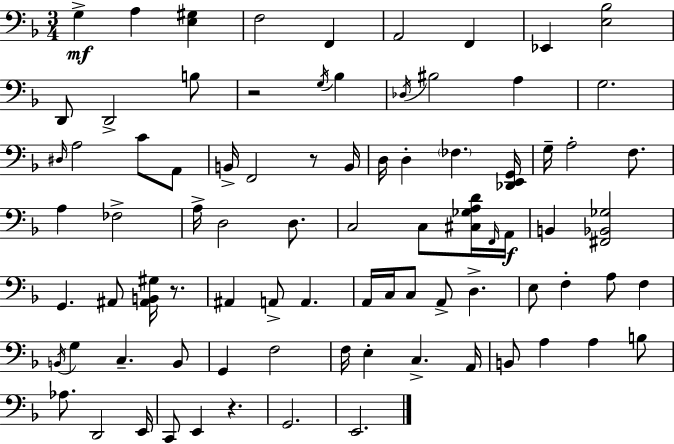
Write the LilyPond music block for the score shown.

{
  \clef bass
  \numericTimeSignature
  \time 3/4
  \key f \major
  g4->\mf a4 <e gis>4 | f2 f,4 | a,2 f,4 | ees,4 <e bes>2 | \break d,8 d,2-> b8 | r2 \acciaccatura { g16 } bes4 | \acciaccatura { des16 } bis2 a4 | g2. | \break \grace { dis16 } a2 c'8 a,8 | b,16-> f,2 r8 b,16 | d16 d4-. \parenthesize fes4. <des, e, g,>16 | g16-- a2-. f8. | \break a4 fes2-> | a16-> d2 d8. | c2 c8 <cis ges a d'>16 \grace { f,16 }\f a,16 | b,4 <fis, bes, ges>2 | \break g,4. ais,8 <ais, b, gis>16 r8. | ais,4 a,8-> a,4. | a,16 c16 c8 a,8-> d4.-> | e8 f4-. a8 f4 | \break \acciaccatura { b,16 } g4 c4.-- b,8 | g,4 f2 | f16 e4-. c4.-> a,16 | b,8 a4 a4 b8 | \break aes8. d,2 e,16 | c,8 e,4 r4. | g,2. | e,2. | \break \bar "|."
}